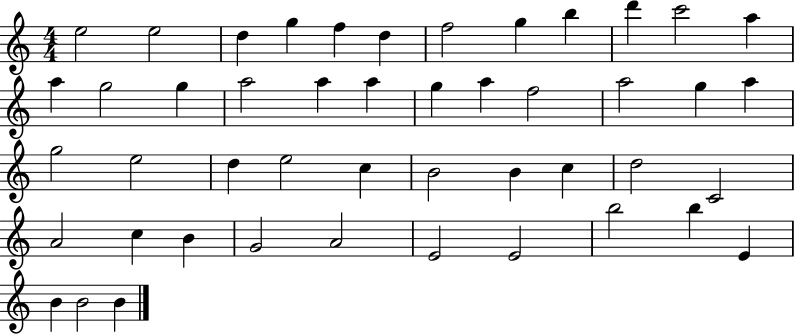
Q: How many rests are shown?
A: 0